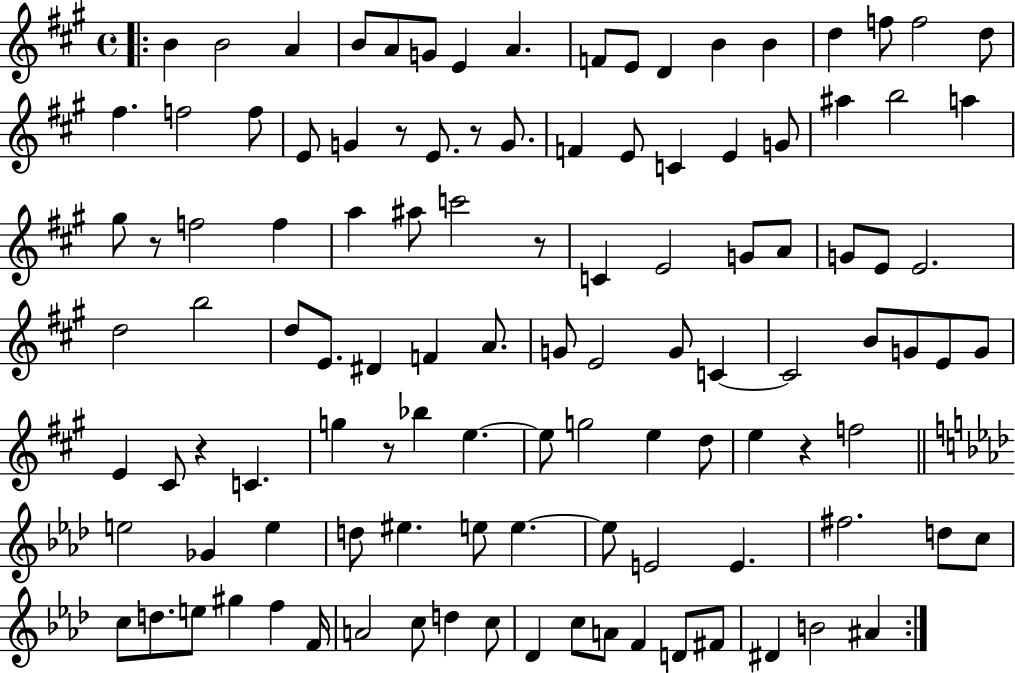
B4/q B4/h A4/q B4/e A4/e G4/e E4/q A4/q. F4/e E4/e D4/q B4/q B4/q D5/q F5/e F5/h D5/e F#5/q. F5/h F5/e E4/e G4/q R/e E4/e. R/e G4/e. F4/q E4/e C4/q E4/q G4/e A#5/q B5/h A5/q G#5/e R/e F5/h F5/q A5/q A#5/e C6/h R/e C4/q E4/h G4/e A4/e G4/e E4/e E4/h. D5/h B5/h D5/e E4/e. D#4/q F4/q A4/e. G4/e E4/h G4/e C4/q C4/h B4/e G4/e E4/e G4/e E4/q C#4/e R/q C4/q. G5/q R/e Bb5/q E5/q. E5/e G5/h E5/q D5/e E5/q R/q F5/h E5/h Gb4/q E5/q D5/e E#5/q. E5/e E5/q. E5/e E4/h E4/q. F#5/h. D5/e C5/e C5/e D5/e. E5/e G#5/q F5/q F4/s A4/h C5/e D5/q C5/e Db4/q C5/e A4/e F4/q D4/e F#4/e D#4/q B4/h A#4/q